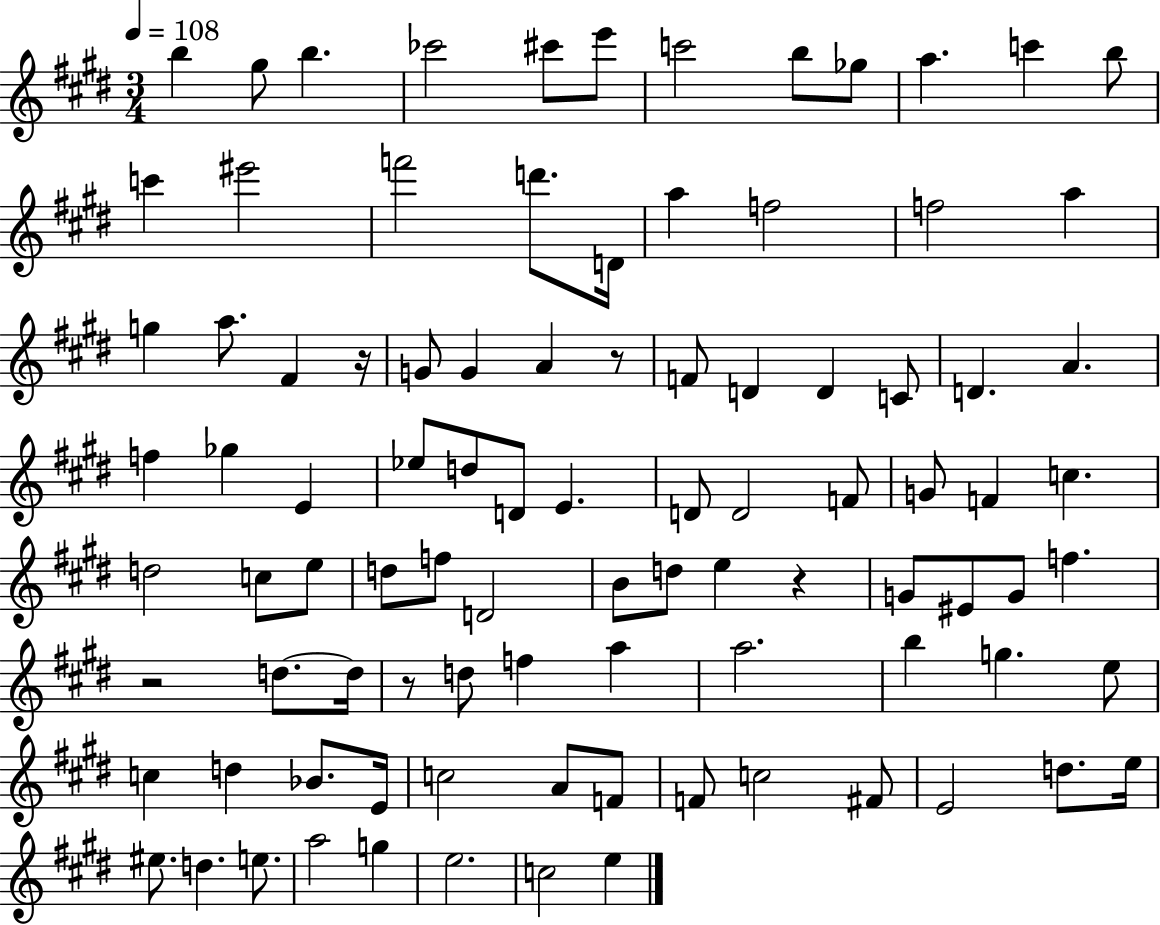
X:1
T:
M:3/4
L:1/8
Q:1/4=108
K:E
b2 g b3 | _c'4 ^c' e' | =c'4 b _g | a3 =c'2 b |
=c'2 ^e'4 | =f'4 =d'3/2 =D/2 | a2 =f4 | =f4 a2 |
=g2 a3/2 F2 z/2 | =G =G2 A2 z | =F =D2 =D2 =C | =D3 A3 |
=f2 _g2 E2 | _e =d =D =E3 | =D =D4 =F | =G =F2 =c3 |
=d4 =c e | =d =f =D4 | B =d e2 z2 | =G ^E =G =f3 |
z4 =d3/2- =d/2 | z =d =f2 a2 | a6 | b2 =g3 e |
=c2 =d2 _B3/2 E/2 | =c4 A =F | =F =c4 ^F | E4 =d3/2 e/2 |
^e3/2 =d3 =e3/2 | a4 =g2 | e6 | =c4 e2 |]